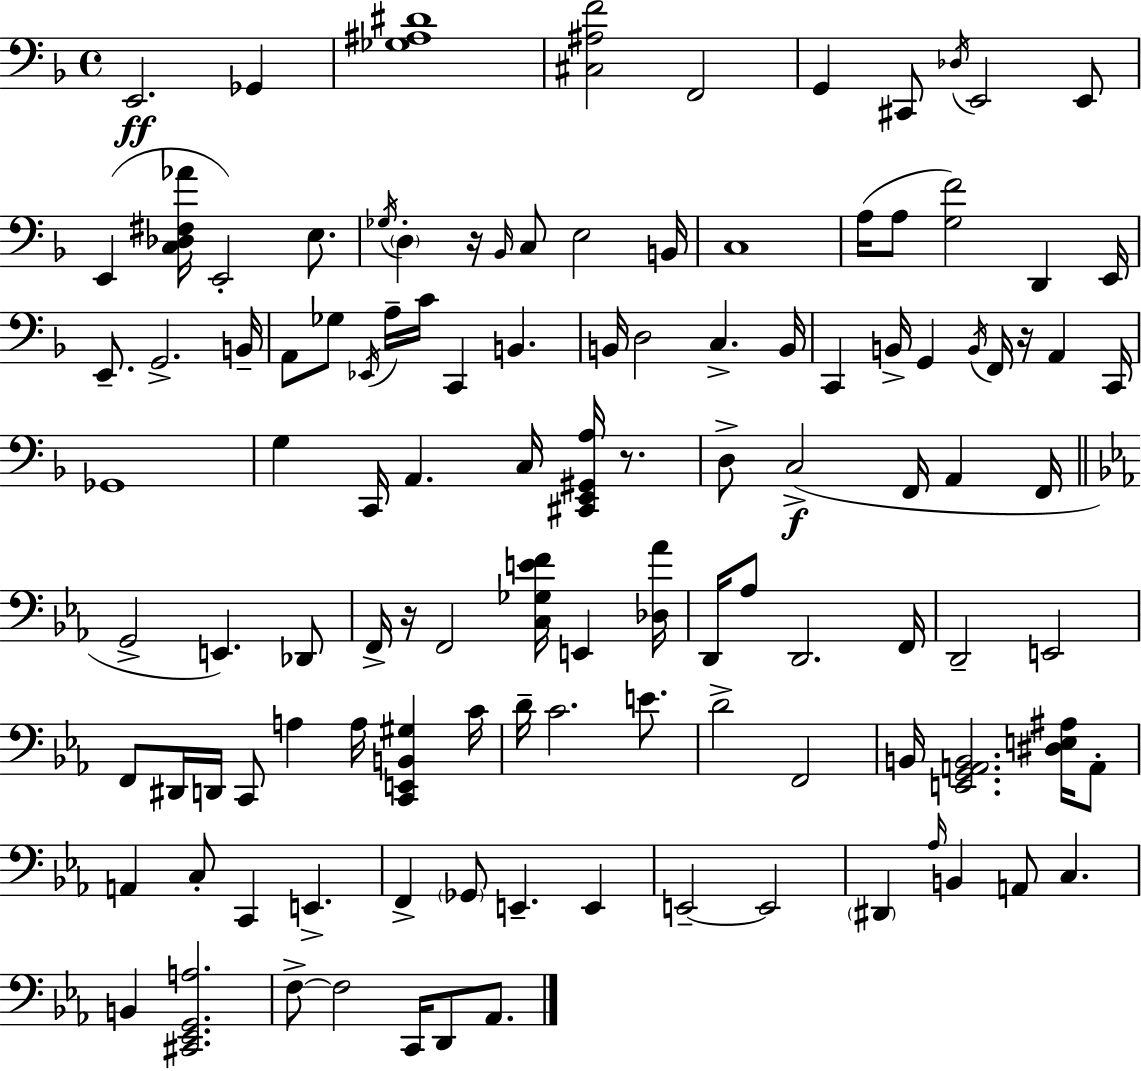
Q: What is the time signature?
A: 4/4